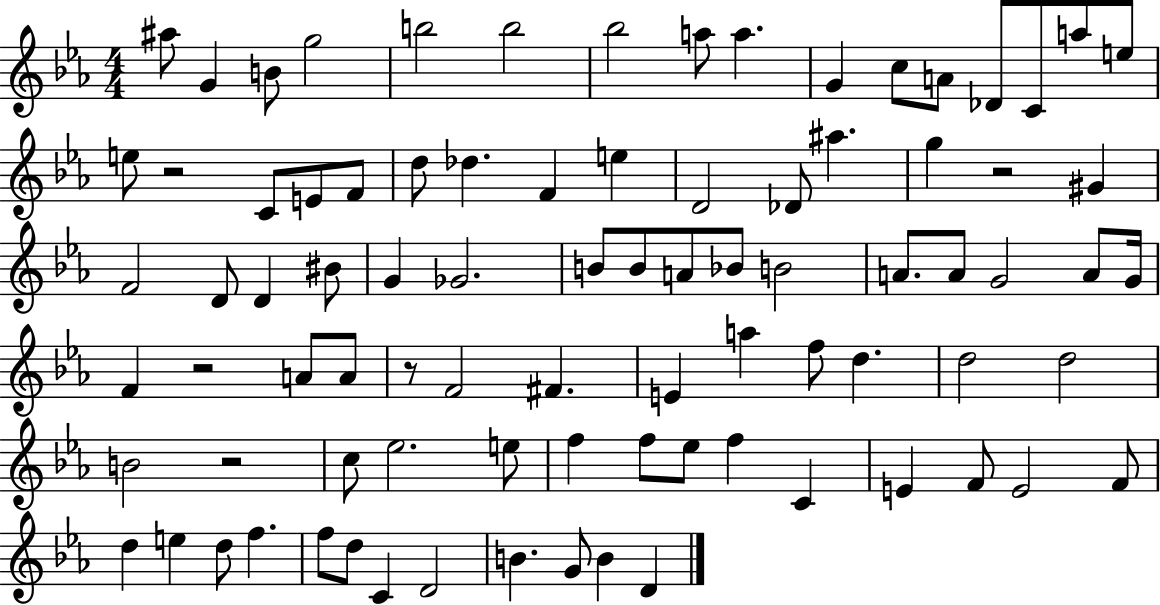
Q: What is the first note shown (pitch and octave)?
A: A#5